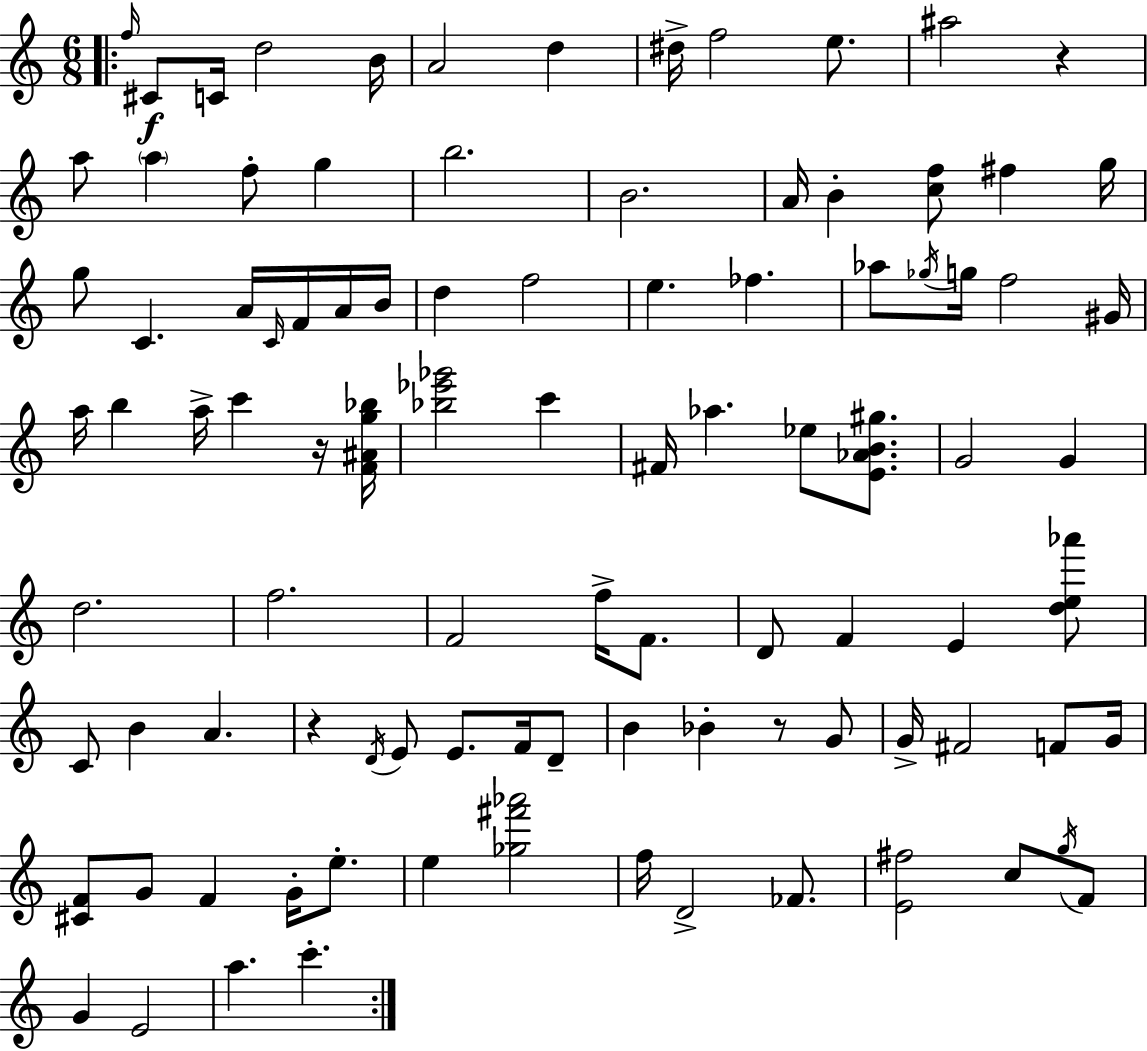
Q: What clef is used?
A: treble